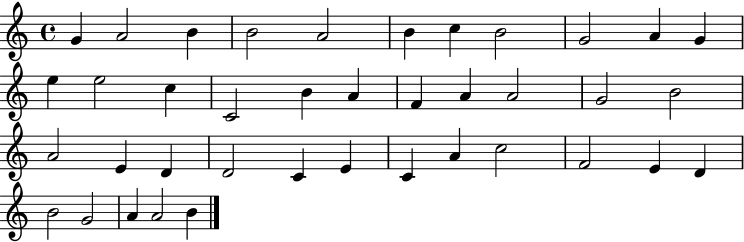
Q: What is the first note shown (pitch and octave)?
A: G4